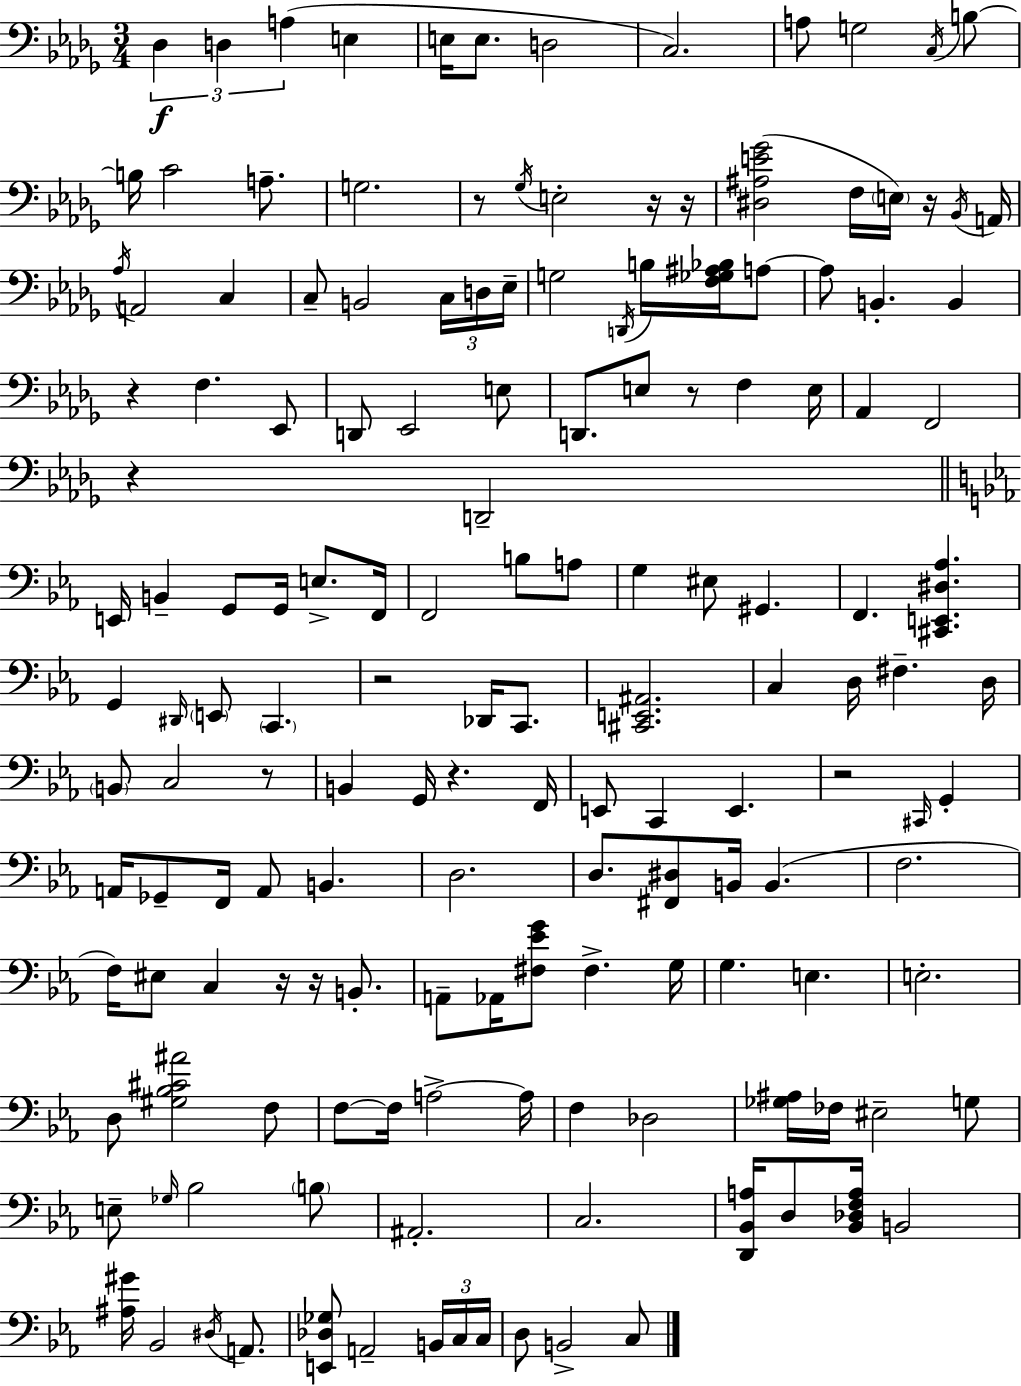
X:1
T:
M:3/4
L:1/8
K:Bbm clef=bass
(3!f!D,2 =D,2 (=A,2 =E,2 | =E,/2 =E,3/2 =D,4 | C,6) | =A, =G,4 {/C,/2} =B,- |
=B,/2 C4 !tenuto!=A,3/2 | =G,6 | z {/G,/2} .=E,4 z/2 z/2 | ([^D,^A,=EG]4 F,/2 =E,/2) z/2 {/B,,/2} =A,,/2 |
{/A,/2} =A,,4 C,2 | !tenuto!C, =B,,4 (3C,/2 =D,/2 !tenuto!E,/2 | =G,4 {/=D,,/2} =B,/2 [F,_G,^A,_B,]/2 =A,- | =A, .=B,,3 =B,,2 |
z2 F,3 E,, | =D,, E,,4 =E, | =D,,3/2 =E, z F,2 =E,/2 | A,,2 F,,4 |
z2 !tenuto!=D,,4 ||
K:Cm clef=bass
=E,,/2 !tenuto!=B,,2 G,, G,,/2 !accent!=E,3/2 F,,/2 | F,,4 =B, =A, | G,2 ^E, ^G,,3 | F,,3 [^C,,=E,,^D,A,]3 |
G,,2 {^D,,/2} =E,, C,,3 | z4 _D,,/2 C,,3/2 | [^C,,=E,,^A,,]6 | C,2 D,/2 !tenuto!^F,3 D,/2 |
=B,, C,4 z | =B,,2 G,,/2 z3 F,,/2 | =E,, C,,2 =E,,3 | z4 {^C,,/2} .G,,2 |
=A,,/2 !tenuto!_G,, F,,/2 =A,, =B,,3 | D,6 | D,3/2 [^F,,^D,] =B,,/2 (=B,,3 | F,6 |
F,/2) ^E, C,2 z/2 z/2 .=B,,3/2 | !tenuto!=A,, _A,,/2 [^F,EG] !accent!^F,3 G,/2 | G,3 =E,3 | .=E,6 |
D, [^G,B,^C^A]4 F, | F,- F,/2 !accent!=A,4- =A,/2 | F,2 _D,4 | [_G,^A,]/2 _F,/2 !tenuto!^E,4 =G, |
!tenuto!=E, {_G,/2} B,4 =B, | .^A,,6 | C,6 | [D,,B,,=A,]/2 D, [B,,_D,F,=A,]/2 =B,,4 |
[^A,^G]/2 B,,4 {/^D,/2} =A,,3/2 | [=E,,_D,_G,] !tenuto!=A,,4 (3=B,,/2 C,/2 C,/2 | D, !accent!=B,,4 C, |]